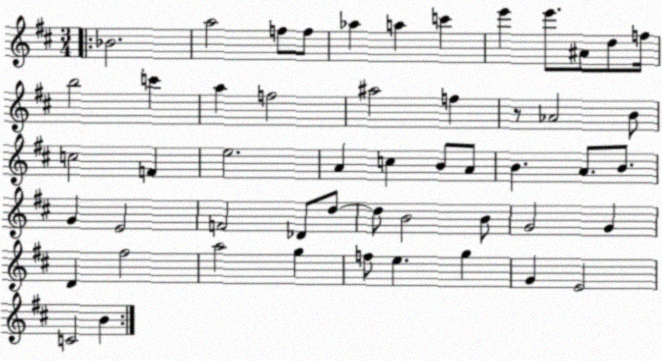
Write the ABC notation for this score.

X:1
T:
M:3/4
L:1/8
K:D
|: _B6 | a4 =f =f | _a2 =a2 =c'2 | e'2 e'3/2 ^A d =f/2 |
b4 =c'2 | a2 =f4 | ^a4 =f2 | z _A4 B |
=c4 =F2 | e6 | A2 =c2 B A | B3 A3/2 B3/2 |
G2 E4 | =F4 _D =d- | d B4 B | G4 G2 |
D2 f4 | a4 g2 | =f e3 g2 | G2 E4 |
=C4 B2 :|